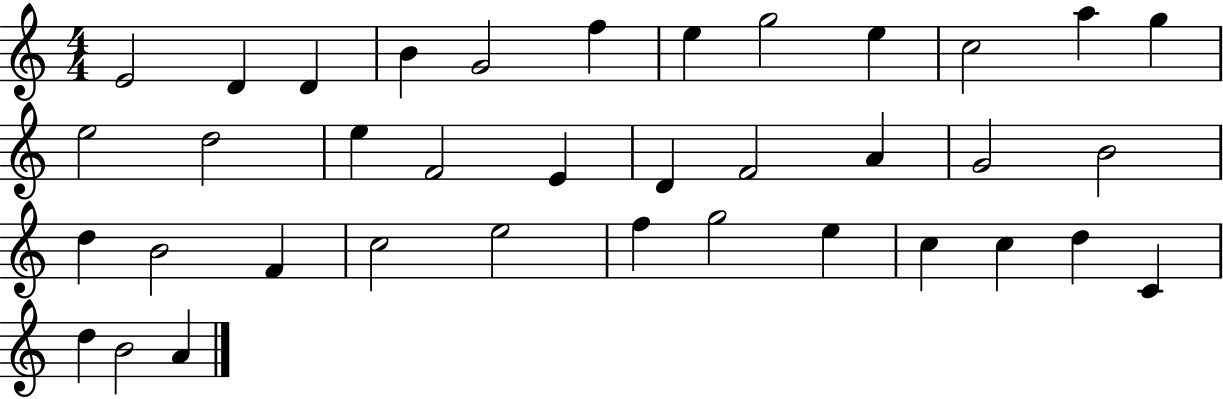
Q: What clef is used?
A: treble